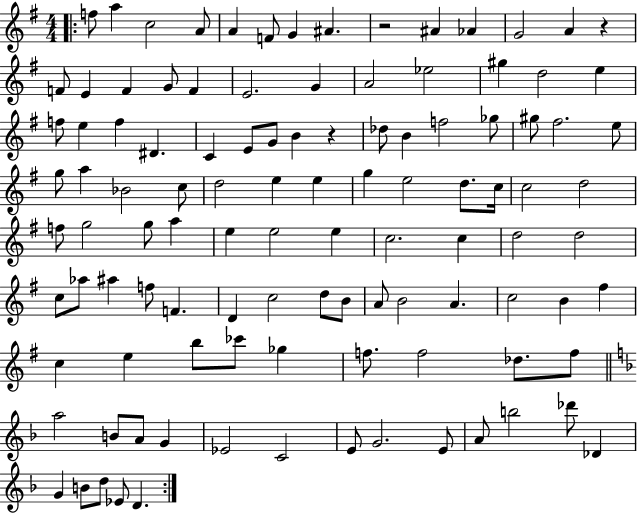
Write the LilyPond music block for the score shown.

{
  \clef treble
  \numericTimeSignature
  \time 4/4
  \key g \major
  \repeat volta 2 { \bar ".|:" f''8 a''4 c''2 a'8 | a'4 f'8 g'4 ais'4. | r2 ais'4 aes'4 | g'2 a'4 r4 | \break f'8 e'4 f'4 g'8 f'4 | e'2. g'4 | a'2 ees''2 | gis''4 d''2 e''4 | \break f''8 e''4 f''4 dis'4. | c'4 e'8 g'8 b'4 r4 | des''8 b'4 f''2 ges''8 | gis''8 fis''2. e''8 | \break g''8 a''4 bes'2 c''8 | d''2 e''4 e''4 | g''4 e''2 d''8. c''16 | c''2 d''2 | \break f''8 g''2 g''8 a''4 | e''4 e''2 e''4 | c''2. c''4 | d''2 d''2 | \break c''8 aes''8 ais''4 f''8 f'4. | d'4 c''2 d''8 b'8 | a'8 b'2 a'4. | c''2 b'4 fis''4 | \break c''4 e''4 b''8 ces'''8 ges''4 | f''8. f''2 des''8. f''8 | \bar "||" \break \key d \minor a''2 b'8 a'8 g'4 | ees'2 c'2 | e'8 g'2. e'8 | a'8 b''2 des'''8 des'4 | \break g'4 b'8 d''8 ees'8 d'4. | }
}